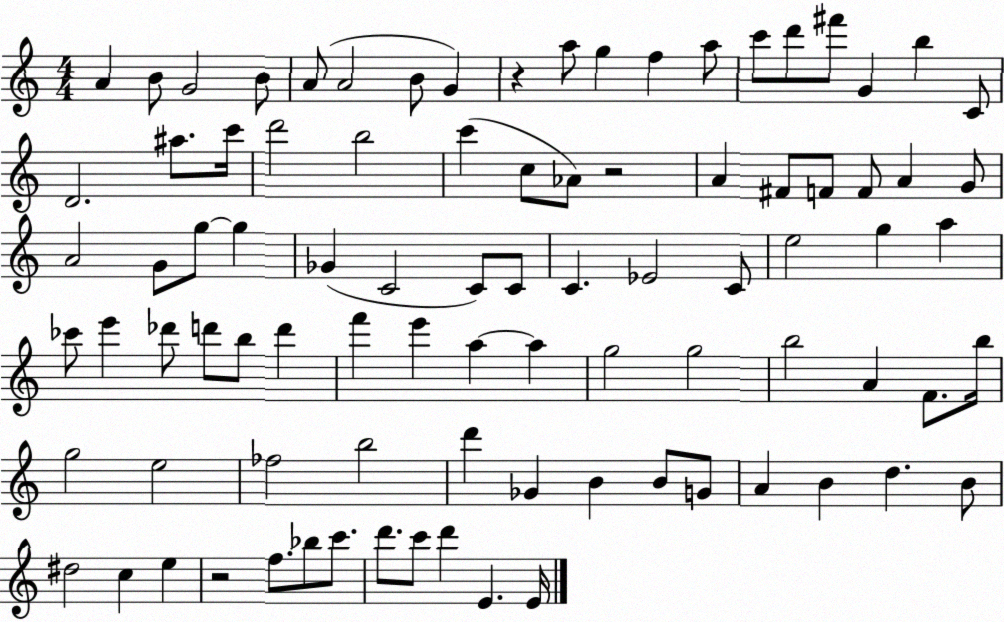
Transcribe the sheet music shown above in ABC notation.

X:1
T:
M:4/4
L:1/8
K:C
A2 B G4 B | (A A4 B G2) | z2 a g2 f2 a | c' d' ^f' G2 b2 C |
D6 ^a3/2 c'/2 | d'4 b4 | (c'2 c _A) z4 | A2 ^F =F =F A2 G |
A4 G g- g2 | (_G2 C4 C) C | C3 _E4 C | e4 g2 a2 |
_c' e'2 _d' =d' b =d'2 | f'2 e'2 a2- a2 | g4 g4 | b4 A2 F3/2 b/2 |
g4 e4 | _f4 b4 | d'2 _G2 B2 B =G | A2 B2 d3 B |
^d4 c2 e2 | z4 f3/2 _b c'3/2 | d'3/2 c' d'2 E3 E/2 |]